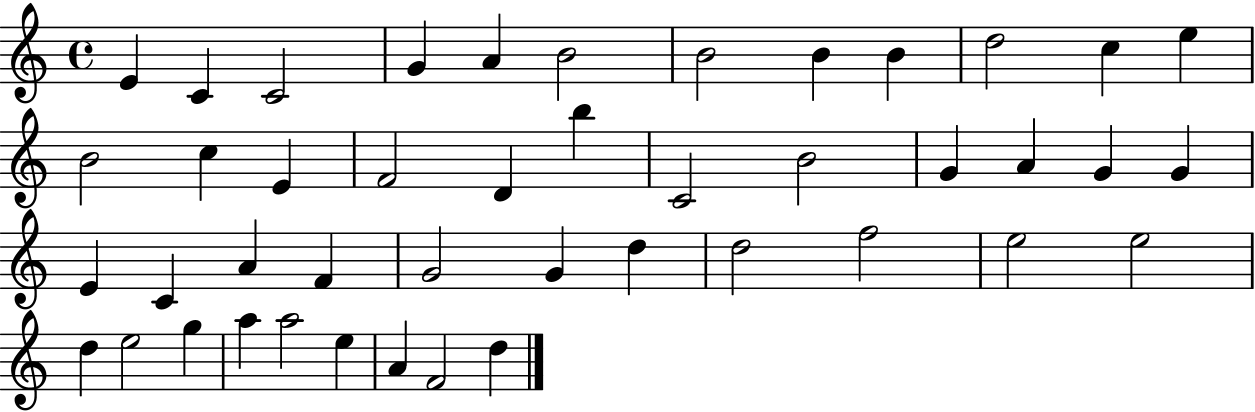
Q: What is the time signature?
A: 4/4